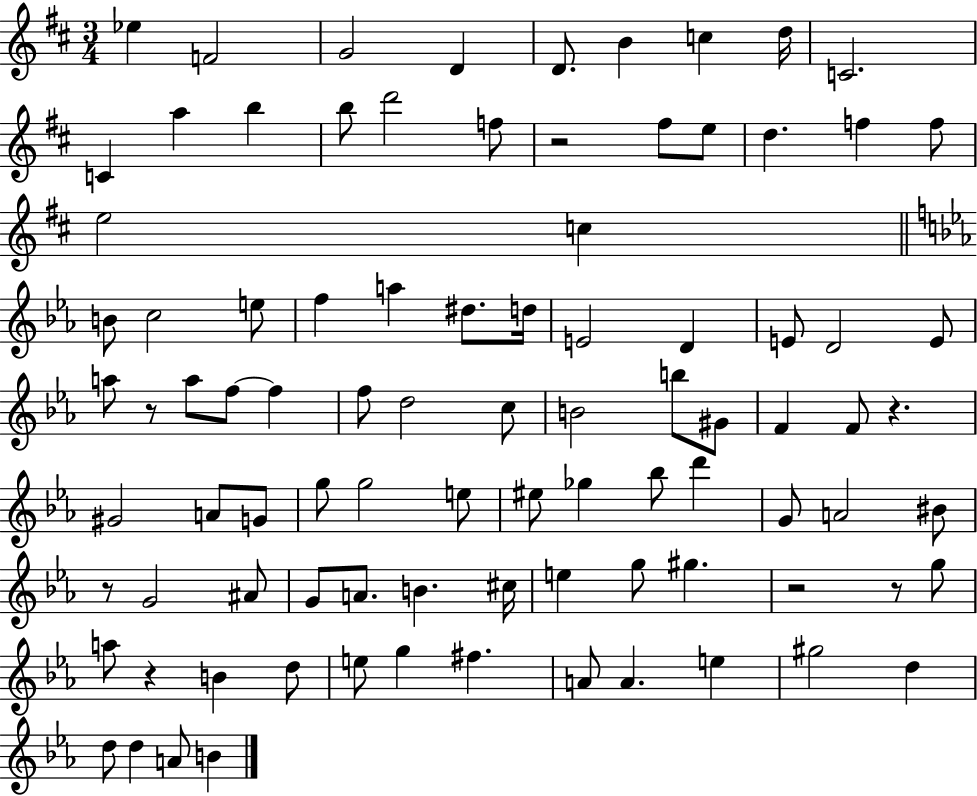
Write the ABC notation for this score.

X:1
T:
M:3/4
L:1/8
K:D
_e2 =F4 | G4 D2 | D3/2 B2 =c2 d/2 | =C6 |
=C2 a2 b2 | b d'4 =f | z4 f e | d3 =f2 =f |
e4 =c2 ||
K:Eb
=B c4 =e | f2 =a2 ^d3/2 =d/2 | =E4 D2 | =E D4 =E |
=a z =a f- f2 | f d4 c | =B4 =b ^G | F2 F z3 |
^G4 =A =G | g g4 =e | ^e _g2 b d'2 | G =A4 ^B |
z G4 ^A | G =A3/2 =B3 ^c/2 | =e2 g ^g3 | z4 z g |
=a z2 =B2 d | =e g2 ^f3 | =A =A3 =e2 | ^g4 d2 |
d d2 =A =B2 |]